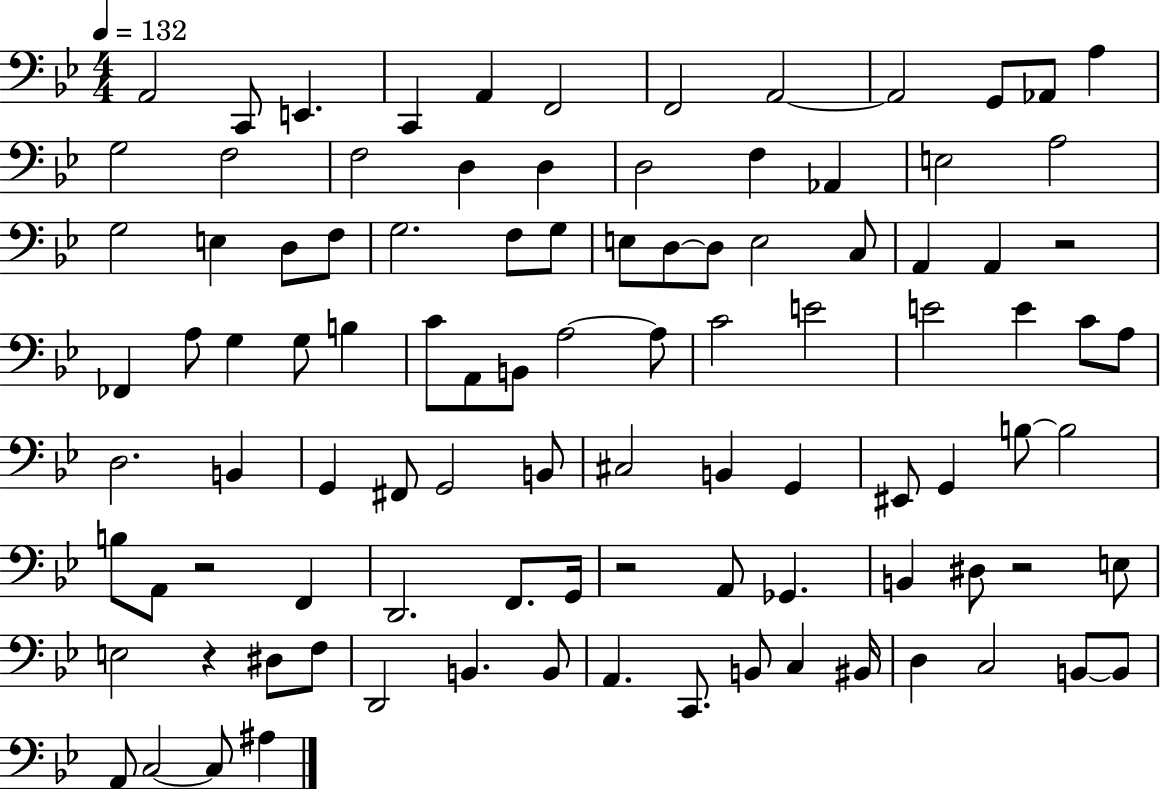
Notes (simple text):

A2/h C2/e E2/q. C2/q A2/q F2/h F2/h A2/h A2/h G2/e Ab2/e A3/q G3/h F3/h F3/h D3/q D3/q D3/h F3/q Ab2/q E3/h A3/h G3/h E3/q D3/e F3/e G3/h. F3/e G3/e E3/e D3/e D3/e E3/h C3/e A2/q A2/q R/h Fb2/q A3/e G3/q G3/e B3/q C4/e A2/e B2/e A3/h A3/e C4/h E4/h E4/h E4/q C4/e A3/e D3/h. B2/q G2/q F#2/e G2/h B2/e C#3/h B2/q G2/q E#2/e G2/q B3/e B3/h B3/e A2/e R/h F2/q D2/h. F2/e. G2/s R/h A2/e Gb2/q. B2/q D#3/e R/h E3/e E3/h R/q D#3/e F3/e D2/h B2/q. B2/e A2/q. C2/e. B2/e C3/q B#2/s D3/q C3/h B2/e B2/e A2/e C3/h C3/e A#3/q